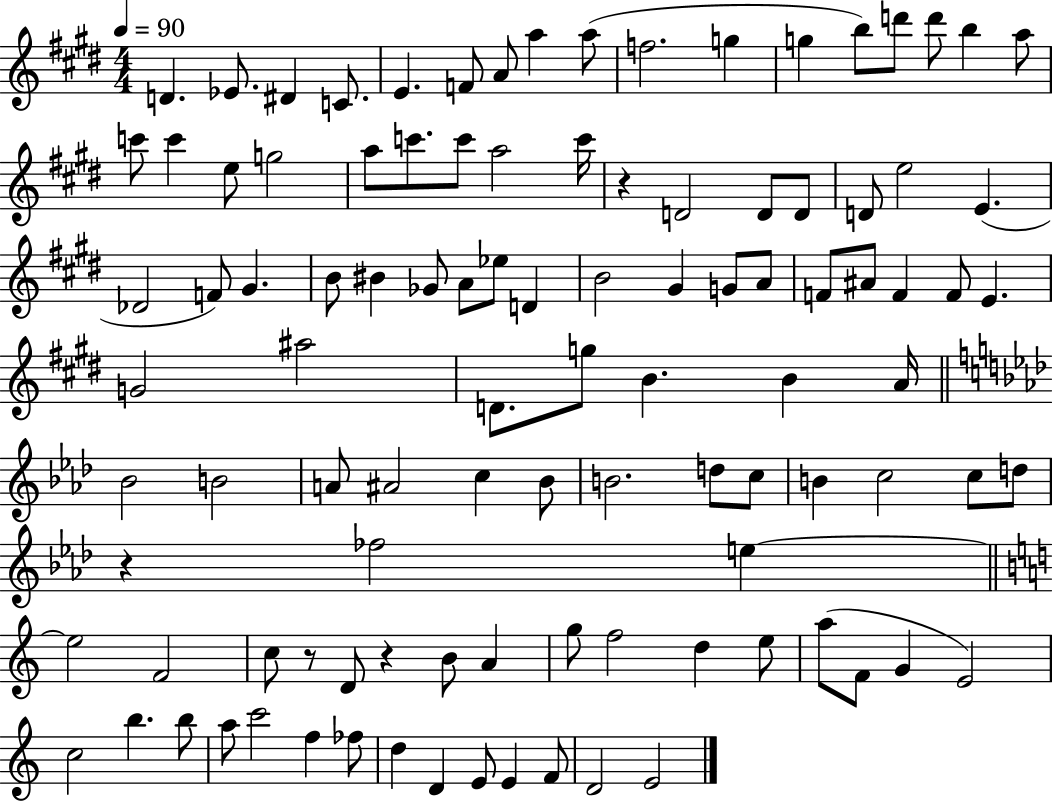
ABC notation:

X:1
T:
M:4/4
L:1/8
Q:1/4=90
K:E
=D3 _E3/2 ^D2 =C3/2 | E3 =F A a2 (a | =f6 =g2 | =g2 b) =d' =d' b2 a |
=c' =c'2 e =g4 | a =c'3/2 =c' a4 =c'/2 | z2 =D4 =D =D | =D e4 (E3 |
_D4 =F) G3 | B ^B2 _G A _e =D2 | B4 G2 =G A | =F ^A =F2 =F E3 |
=G4 ^a4 | =D3/2 =g B3 B2 A/2 ||
K:Ab
B4 =B4 | =A ^A4 c2 B | =B6 =d c | =B2 c4 c =d |
z2 _f4 =e2- ||
K:C
e4 F4 | c z D z2 B A2 | g f4 d2 e | (a F G2 E4) |
c4 b3 b | a c'4 f2 _f | d2 D2 E E2 F | D4 E4 |]